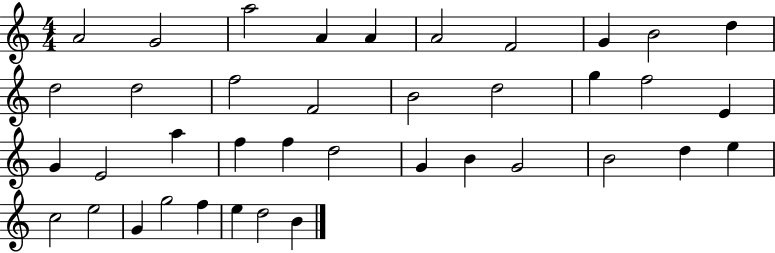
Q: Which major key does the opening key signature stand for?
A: C major